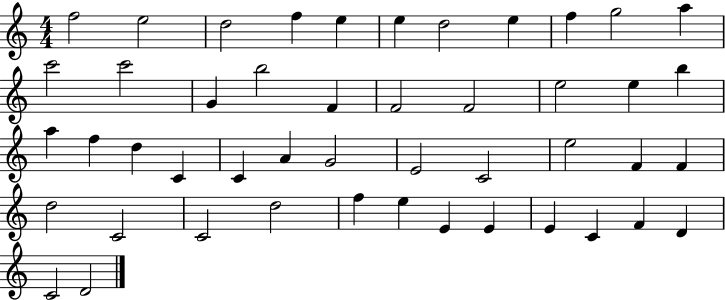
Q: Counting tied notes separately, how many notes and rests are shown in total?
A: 47